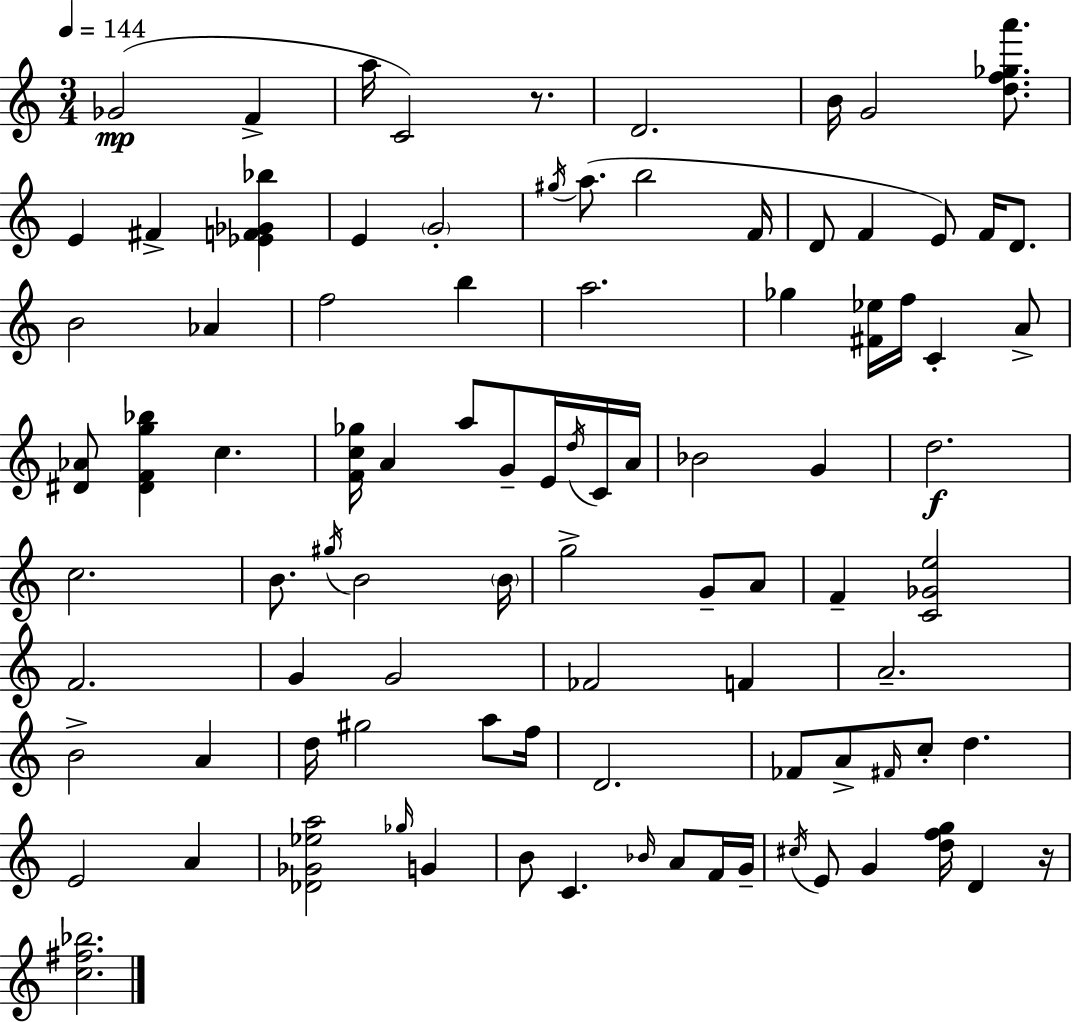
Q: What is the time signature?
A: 3/4